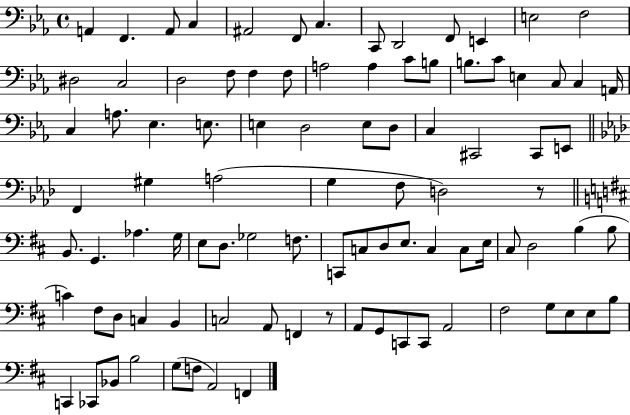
{
  \clef bass
  \time 4/4
  \defaultTimeSignature
  \key ees \major
  a,4 f,4. a,8 c4 | ais,2 f,8 c4. | c,8 d,2 f,8 e,4 | e2 f2 | \break dis2 c2 | d2 f8 f4 f8 | a2 a4 c'8 b8 | b8. c'8 e4 c8 c4 a,16 | \break c4 a8. ees4. e8. | e4 d2 e8 d8 | c4 cis,2 cis,8 e,8 | \bar "||" \break \key aes \major f,4 gis4 a2( | g4 f8 d2) r8 | \bar "||" \break \key b \minor b,8. g,4. aes4. g16 | e8 d8. ges2 f8. | c,8 c8 d8 e8. c4 c8 e16 | cis8 d2 b4( b8 | \break c'4) fis8 d8 c4 b,4 | c2 a,8 f,4 r8 | a,8 g,8 c,8 c,8 a,2 | fis2 g8 e8 e8 b8 | \break c,4 ces,8 bes,8 b2 | g8( f8 a,2) f,4 | \bar "|."
}